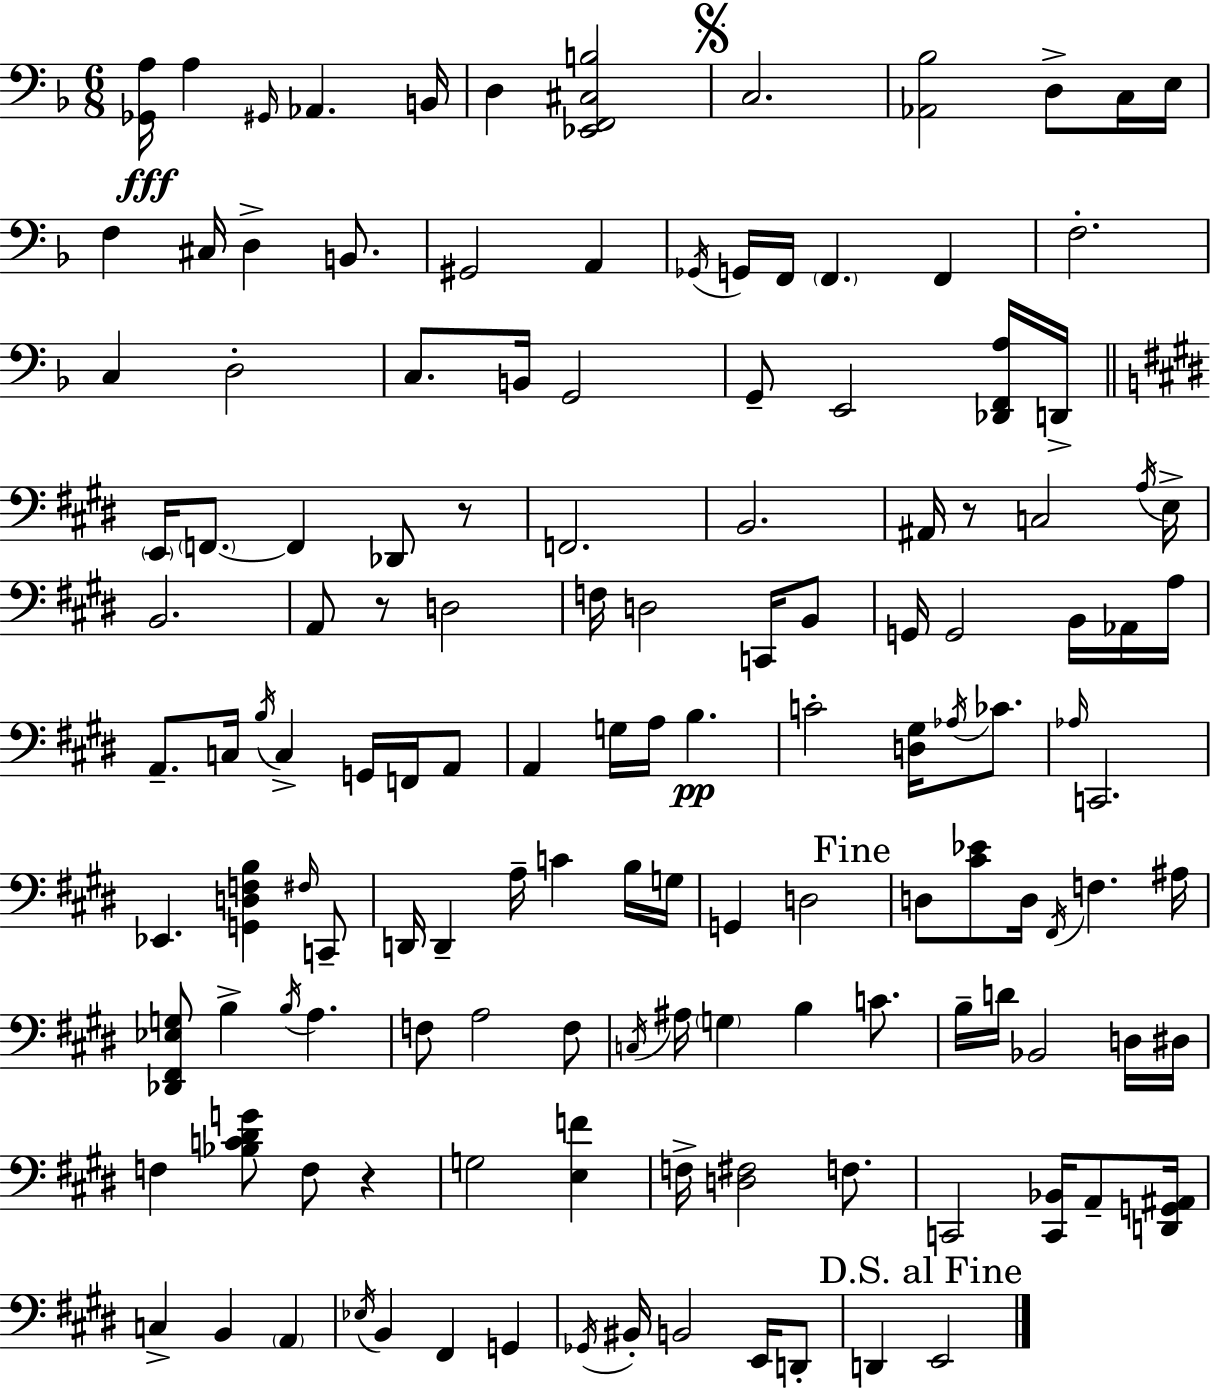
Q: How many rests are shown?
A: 4